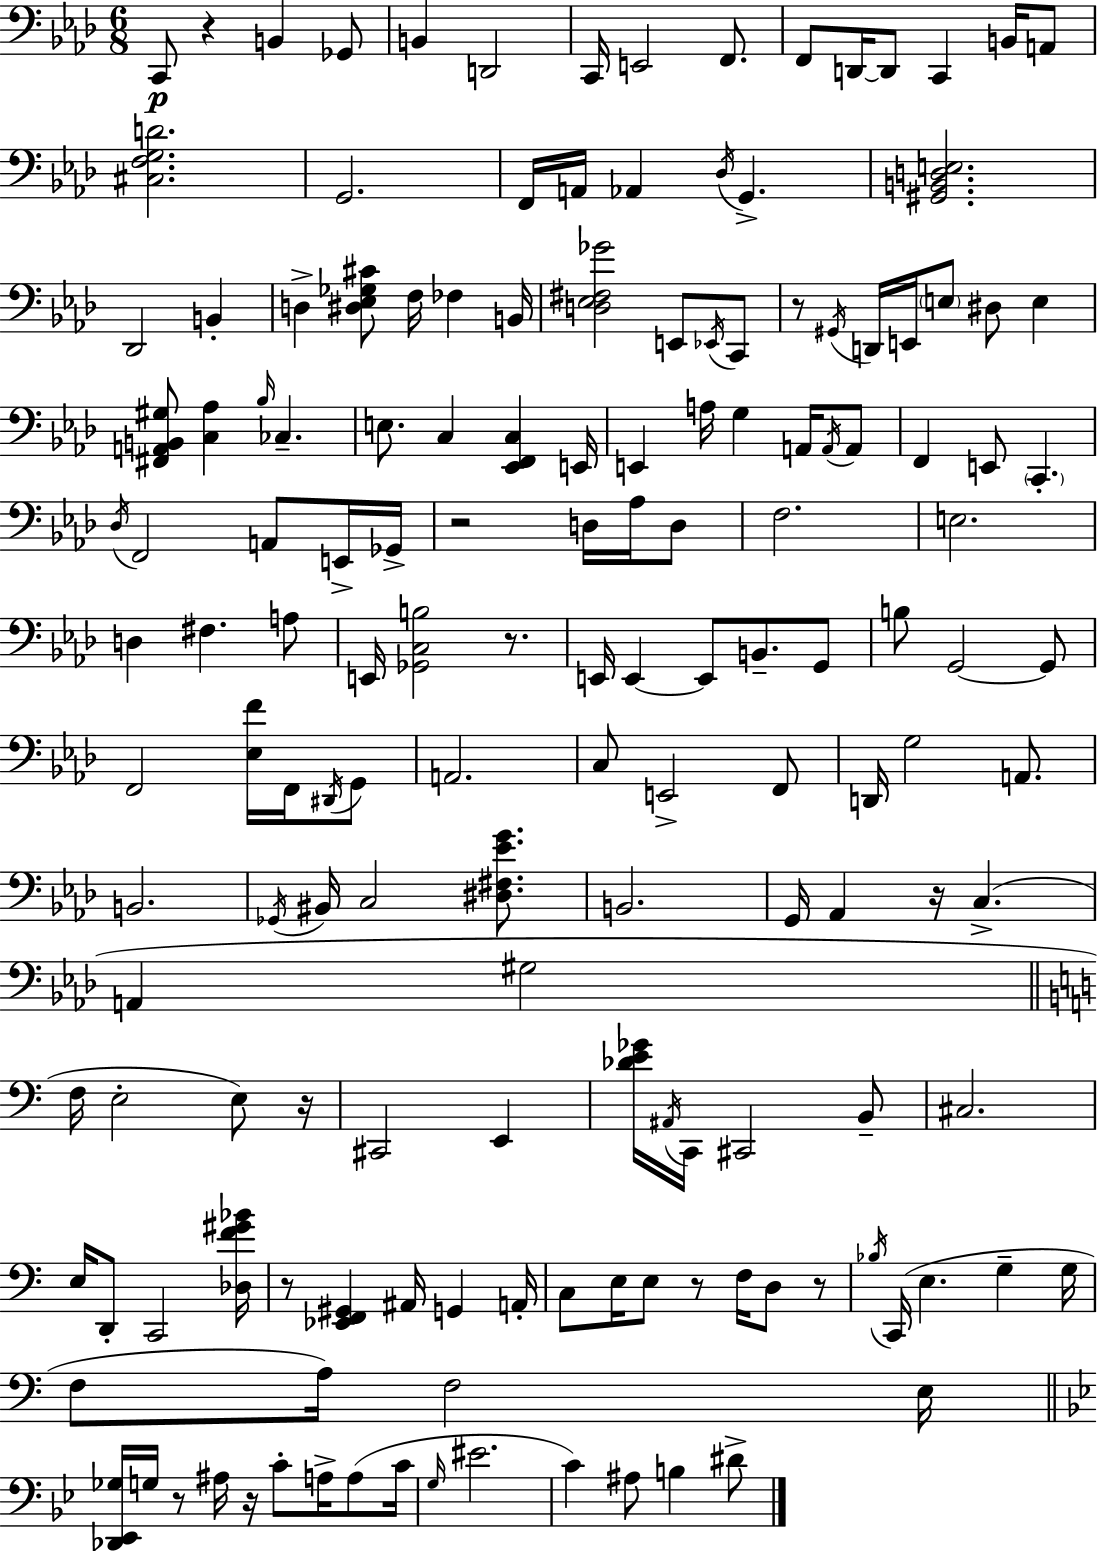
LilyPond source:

{
  \clef bass
  \numericTimeSignature
  \time 6/8
  \key aes \major
  c,8\p r4 b,4 ges,8 | b,4 d,2 | c,16 e,2 f,8. | f,8 d,16~ d,8 c,4 b,16 a,8 | \break <cis f g d'>2. | g,2. | f,16 a,16 aes,4 \acciaccatura { des16 } g,4.-> | <gis, b, d e>2. | \break des,2 b,4-. | d4-> <dis ees ges cis'>8 f16 fes4 b,16 | <d ees fis ges'>2 e,8 \acciaccatura { ees,16 } c,8 | r8 \acciaccatura { gis,16 } d,16 e,16 \parenthesize e8 dis8 e4 | \break <fis, a, b, gis>8 <c aes>4 \grace { bes16 } ces4.-- | e8. c4 <ees, f, c>4 e,16 | e,4 a16 g4 a,16 \acciaccatura { a,16 } a,8 | f,4 e,8 \parenthesize c,4.-. | \break \acciaccatura { des16 } f,2 a,8 e,16-> ges,16-> | r2 d16 aes16 d8 | f2. | e2. | \break d4 fis4. a8 | e,16 <ges, c b>2 r8. | e,16 e,4~ e,8 b,8.-- g,8 | b8 g,2~ g,8 | \break f,2 <ees f'>16 f,16 \acciaccatura { dis,16 } g,8 | a,2. | c8 e,2-> f,8 | d,16 g2 a,8. | \break b,2. | \acciaccatura { ges,16 } bis,16 c2 <dis fis ees' g'>8. | b,2. | g,16 aes,4 r16 c4.->( | \break a,4 gis2 | \bar "||" \break \key c \major f16 e2-. e8) r16 | cis,2 e,4 | <des' e' ges'>16 \acciaccatura { ais,16 } c,16 cis,2 b,8-- | cis2. | \break e16 d,8-. c,2 <des f' gis' bes'>16 | r8 <ees, f, gis,>4 ais,16 g,4 a,16-. | c8 e16 e8 r8 f16 d8 r8 | \acciaccatura { bes16 } c,16( e4. g4-- g16 | \break f8 a16) f2 e16 | \bar "||" \break \key g \minor <des, ees, ges>16 g16 r8 ais16 r16 c'8-. a16-> a8( c'16 | \grace { g16 } eis'2. | c'4) ais8 b4 dis'8-> | \bar "|."
}